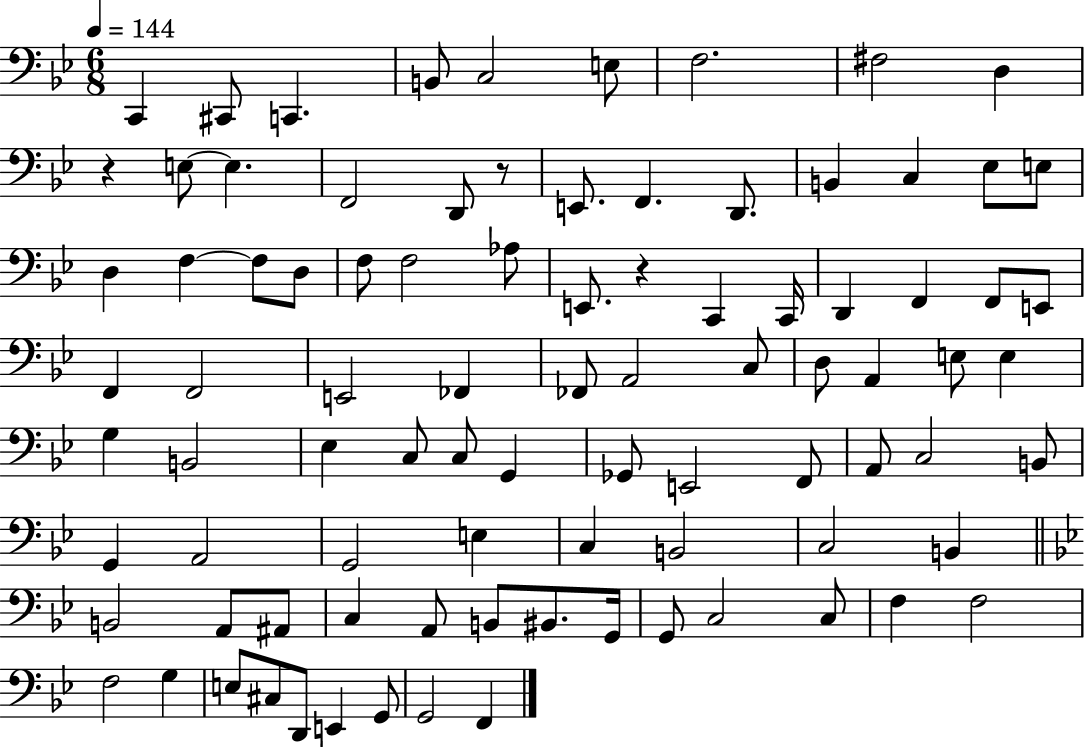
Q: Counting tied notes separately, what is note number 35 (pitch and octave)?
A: F2